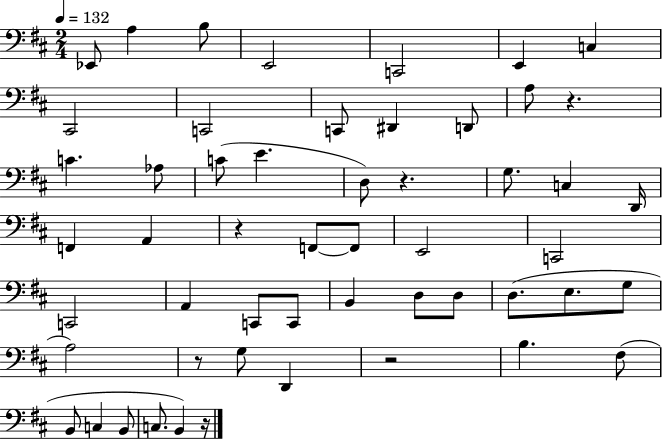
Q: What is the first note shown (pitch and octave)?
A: Eb2